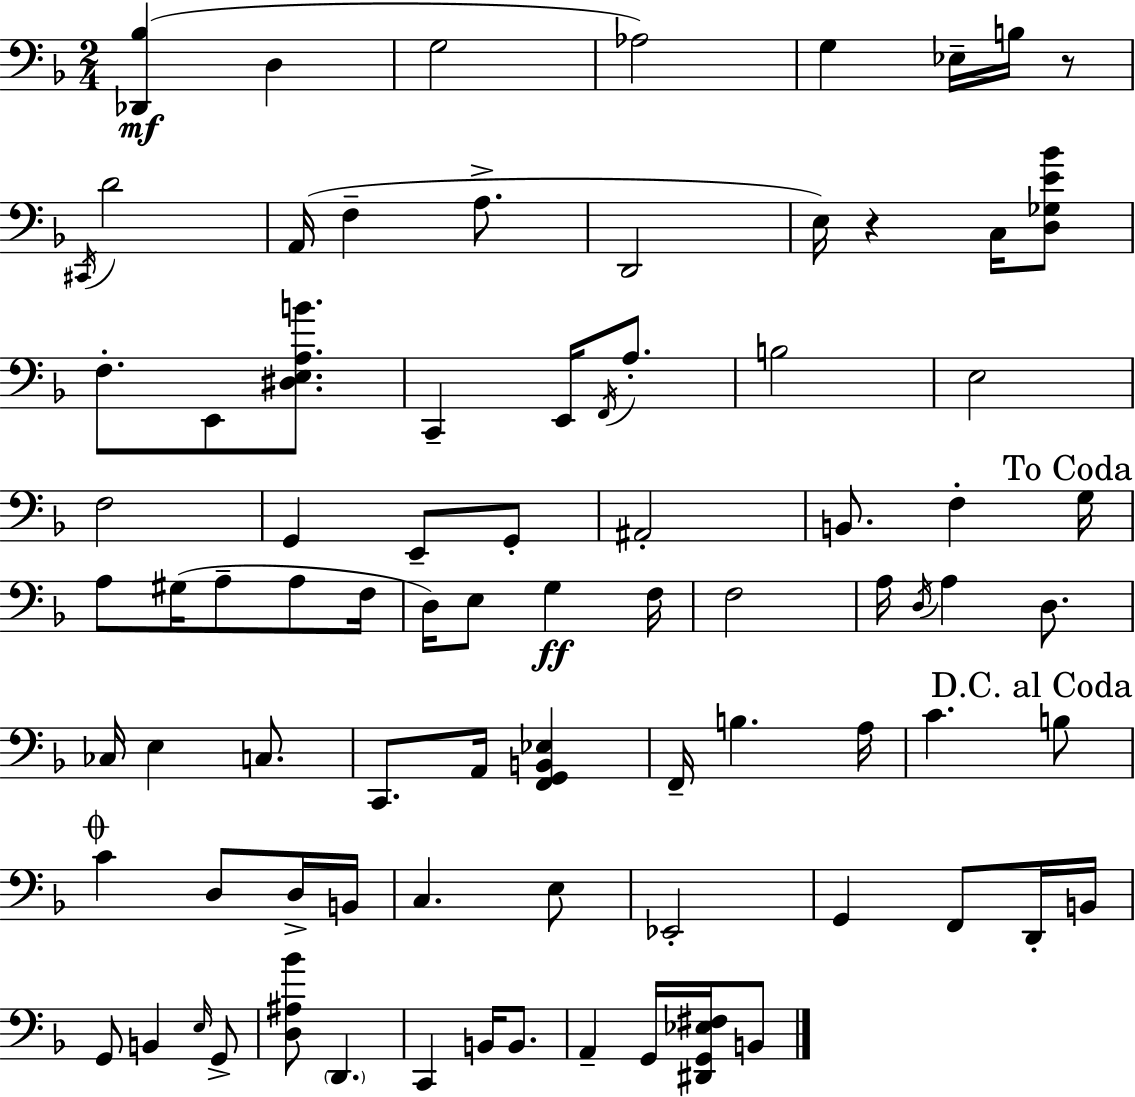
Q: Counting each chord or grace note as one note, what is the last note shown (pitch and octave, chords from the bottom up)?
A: B2